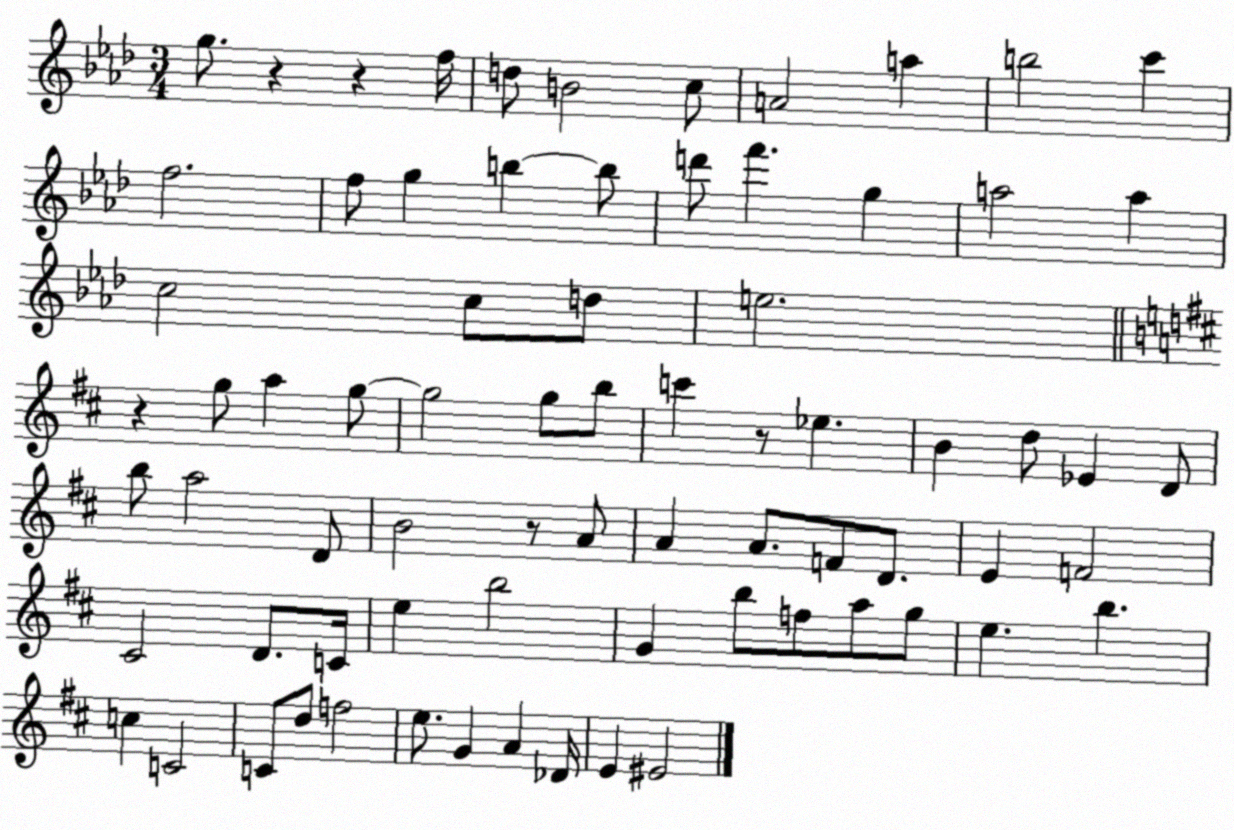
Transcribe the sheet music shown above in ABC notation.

X:1
T:
M:3/4
L:1/8
K:Ab
g3/2 z2 z2 f/2 | =d =B4 c | =A4 =a2 | =b4 c'2 |
f6 | f g2 =b2- =b | =d' f'3 g2 | =a4 =a2 |
c4 c =d | =e6 ||
K:Bm
z2 g a2 g- | g4 g b | =c'2 z _e3 | B2 d _E2 D |
b a4 D | B4 z A | A2 A3/2 =F D3/2 | E2 =F4 |
C4 D3/2 =C/2 | e2 b4 | G2 b =f a g | e3 b3 |
=c2 =C4 | =C d =f4 | e3/2 G2 A2 _D/2 | E2 ^E4 |]